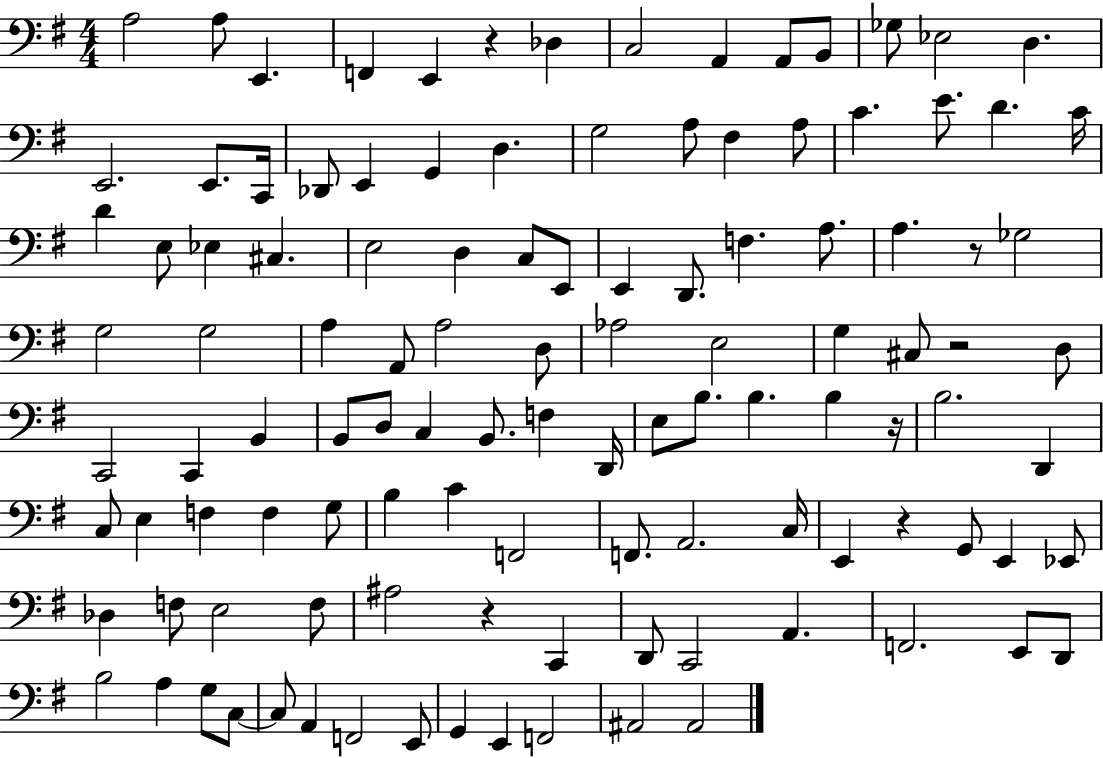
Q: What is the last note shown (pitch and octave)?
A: A#2